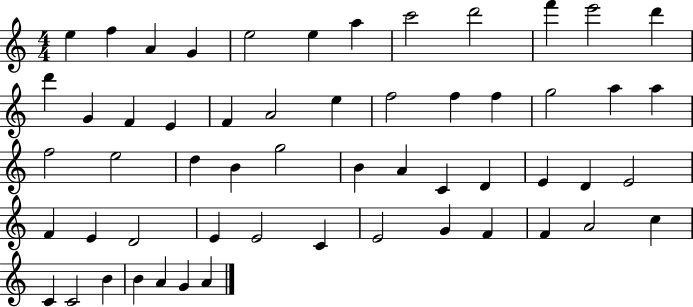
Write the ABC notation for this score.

X:1
T:
M:4/4
L:1/8
K:C
e2 f2 A2 G2 | e4 e2 a2 | c'4 d'4 | f'2 e'4 d'2 |
d'2 G2 F2 E2 | F2 A4 e2 | f4 f2 f2 | g4 a2 a2 |
f4 e4 | d2 B2 g4 | B2 A2 C2 D2 | E2 D2 E4 |
F2 E2 D4 | E2 E4 C2 | E4 G2 F2 | F2 A4 c2 |
C2 C4 B2 | B2 A2 G2 A2 |]